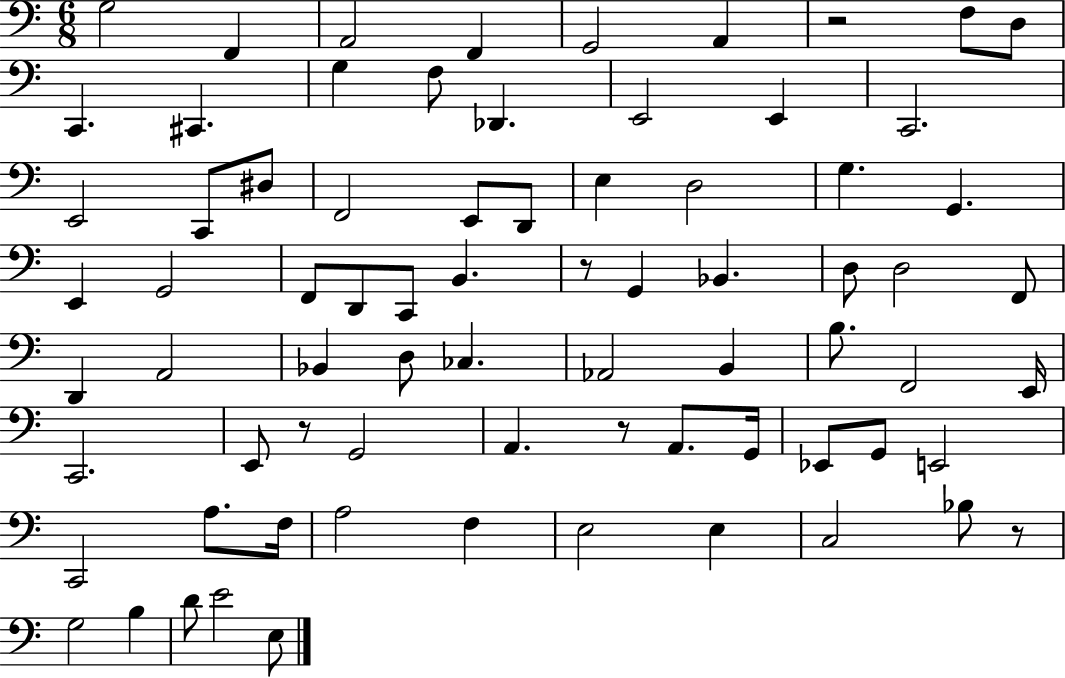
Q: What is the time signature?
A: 6/8